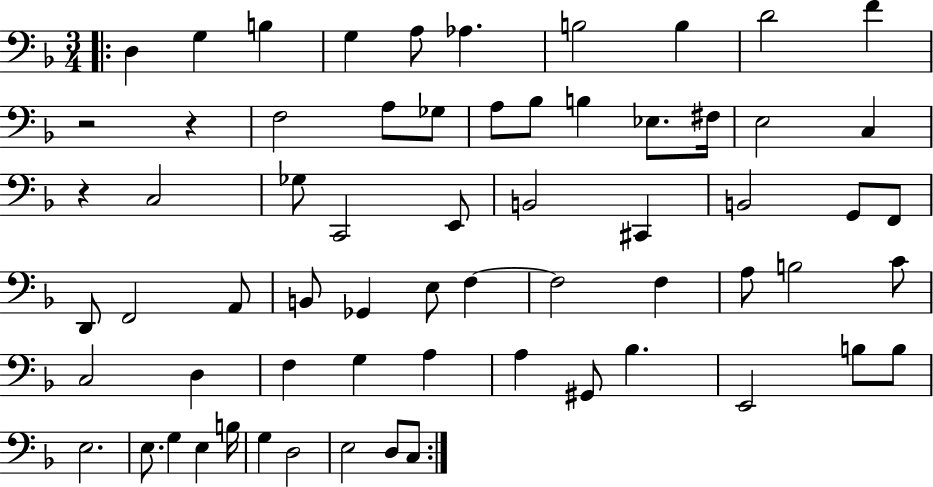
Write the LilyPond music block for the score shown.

{
  \clef bass
  \numericTimeSignature
  \time 3/4
  \key f \major
  \repeat volta 2 { \bar ".|:" d4 g4 b4 | g4 a8 aes4. | b2 b4 | d'2 f'4 | \break r2 r4 | f2 a8 ges8 | a8 bes8 b4 ees8. fis16 | e2 c4 | \break r4 c2 | ges8 c,2 e,8 | b,2 cis,4 | b,2 g,8 f,8 | \break d,8 f,2 a,8 | b,8 ges,4 e8 f4~ | f2 f4 | a8 b2 c'8 | \break c2 d4 | f4 g4 a4 | a4 gis,8 bes4. | e,2 b8 b8 | \break e2. | e8. g4 e4 b16 | g4 d2 | e2 d8 c8 | \break }
}